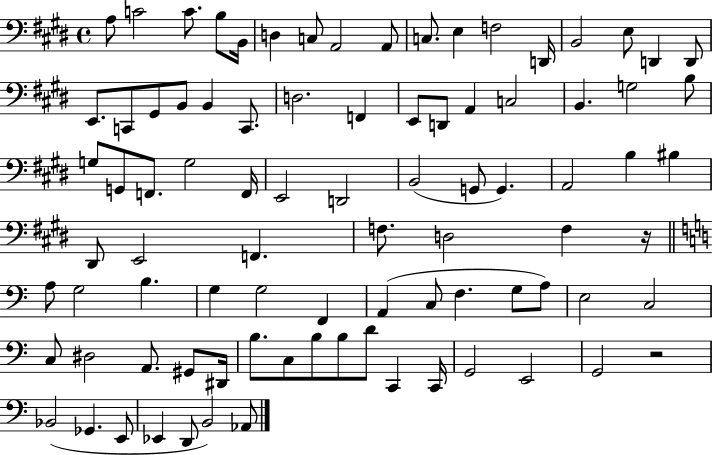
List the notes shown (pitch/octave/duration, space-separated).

A3/e C4/h C4/e. B3/e B2/s D3/q C3/e A2/h A2/e C3/e. E3/q F3/h D2/s B2/h E3/e D2/q D2/e E2/e. C2/e G#2/e B2/e B2/q C2/e. D3/h. F2/q E2/e D2/e A2/q C3/h B2/q. G3/h B3/e G3/e G2/e F2/e. G3/h F2/s E2/h D2/h B2/h G2/e G2/q. A2/h B3/q B#3/q D#2/e E2/h F2/q. F3/e. D3/h F3/q R/s A3/e G3/h B3/q. G3/q G3/h F2/q A2/q C3/e F3/q. G3/e A3/e E3/h C3/h C3/e D#3/h A2/e. G#2/e D#2/s B3/e. C3/e B3/e B3/e D4/e C2/q C2/s G2/h E2/h G2/h R/h Bb2/h Gb2/q. E2/e Eb2/q D2/e B2/h Ab2/e